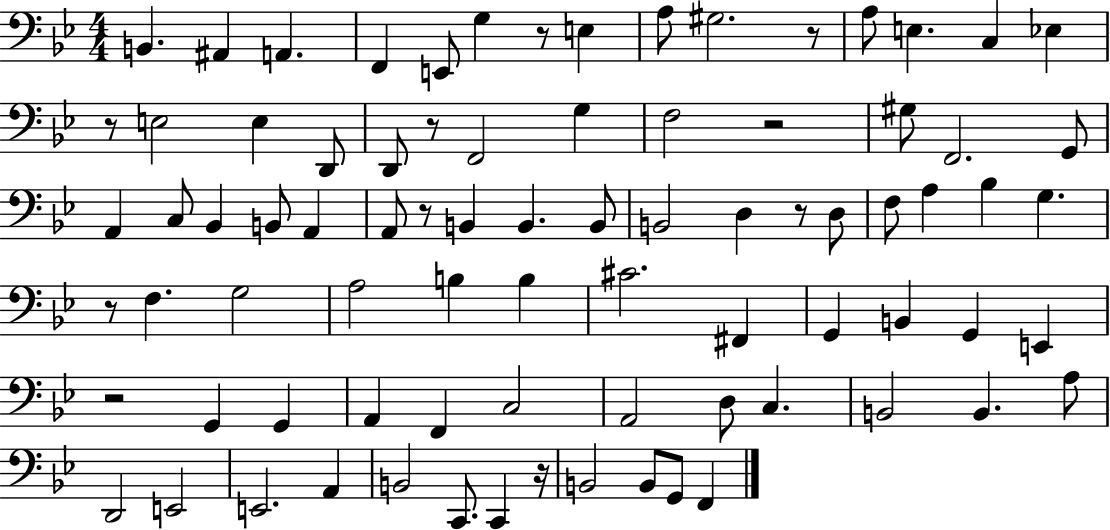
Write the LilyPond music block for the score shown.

{
  \clef bass
  \numericTimeSignature
  \time 4/4
  \key bes \major
  b,4. ais,4 a,4. | f,4 e,8 g4 r8 e4 | a8 gis2. r8 | a8 e4. c4 ees4 | \break r8 e2 e4 d,8 | d,8 r8 f,2 g4 | f2 r2 | gis8 f,2. g,8 | \break a,4 c8 bes,4 b,8 a,4 | a,8 r8 b,4 b,4. b,8 | b,2 d4 r8 d8 | f8 a4 bes4 g4. | \break r8 f4. g2 | a2 b4 b4 | cis'2. fis,4 | g,4 b,4 g,4 e,4 | \break r2 g,4 g,4 | a,4 f,4 c2 | a,2 d8 c4. | b,2 b,4. a8 | \break d,2 e,2 | e,2. a,4 | b,2 c,8. c,4 r16 | b,2 b,8 g,8 f,4 | \break \bar "|."
}